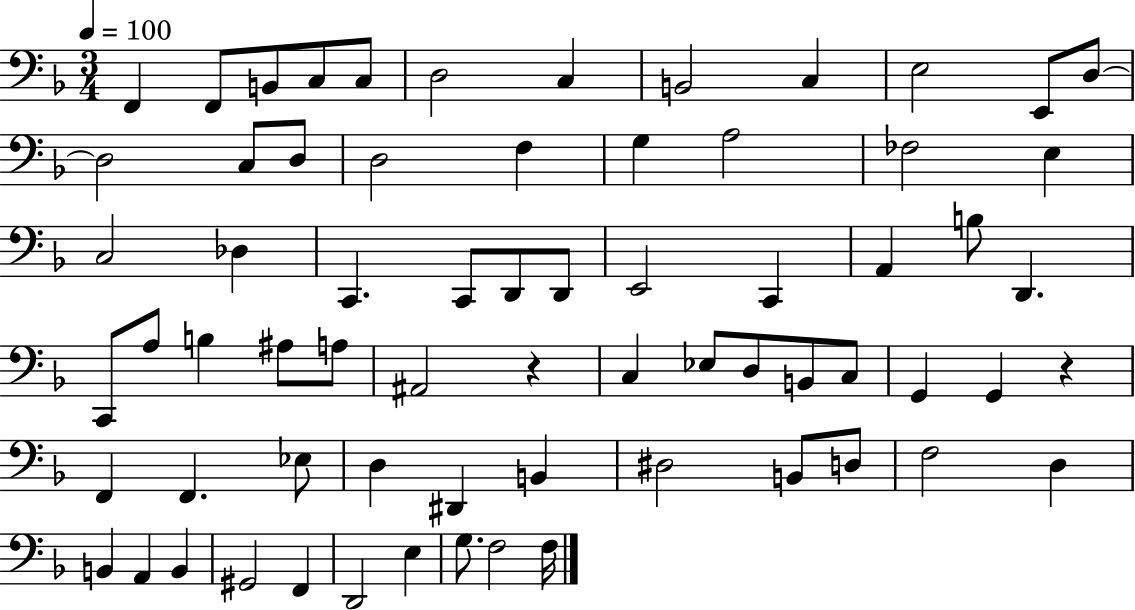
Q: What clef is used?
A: bass